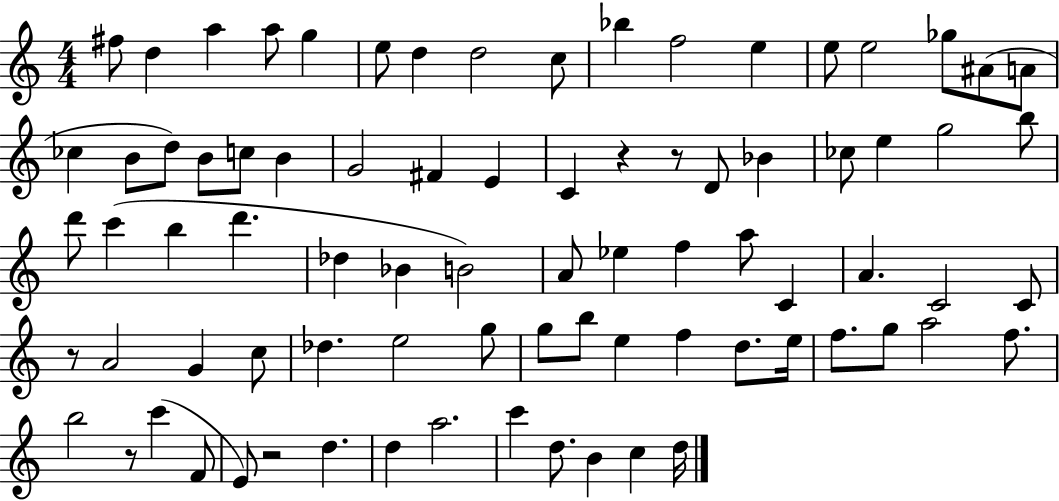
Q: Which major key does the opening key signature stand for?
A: C major